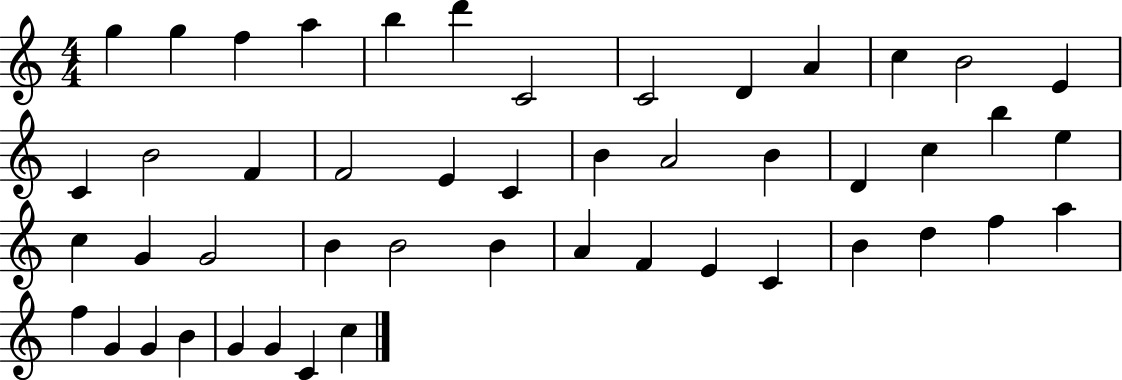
G5/q G5/q F5/q A5/q B5/q D6/q C4/h C4/h D4/q A4/q C5/q B4/h E4/q C4/q B4/h F4/q F4/h E4/q C4/q B4/q A4/h B4/q D4/q C5/q B5/q E5/q C5/q G4/q G4/h B4/q B4/h B4/q A4/q F4/q E4/q C4/q B4/q D5/q F5/q A5/q F5/q G4/q G4/q B4/q G4/q G4/q C4/q C5/q